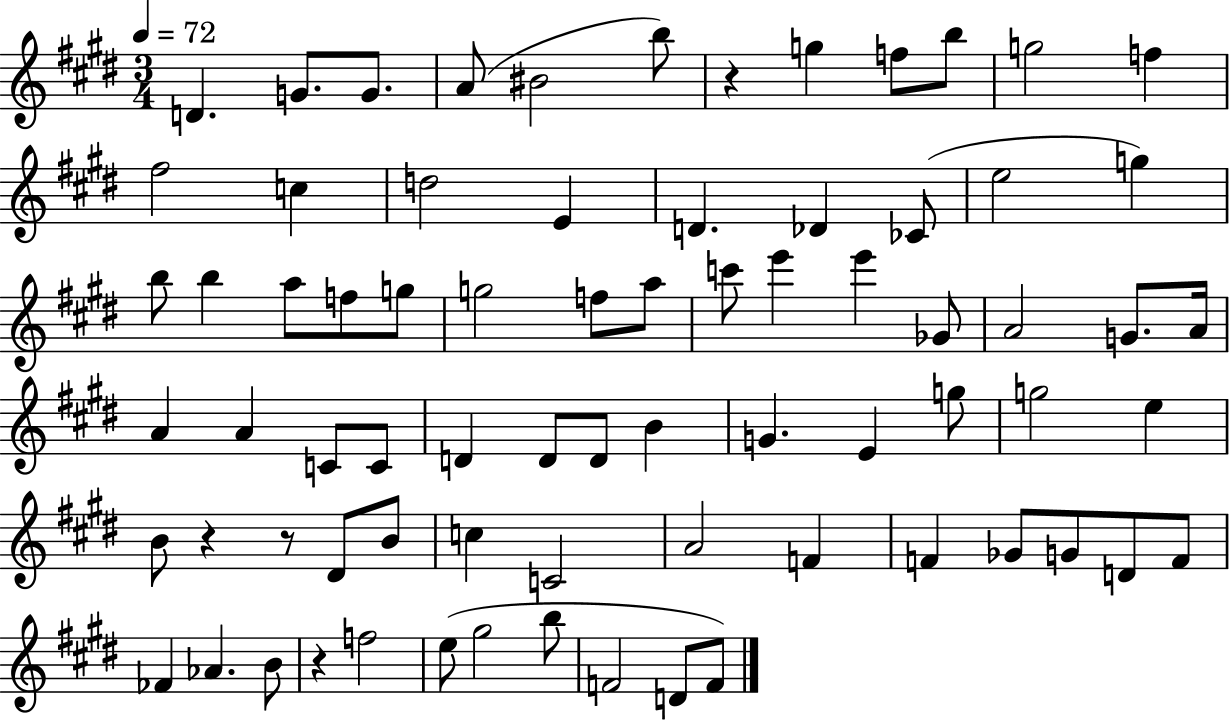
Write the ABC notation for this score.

X:1
T:
M:3/4
L:1/8
Q:1/4=72
K:E
=D3 =G3/2 =G3/2 | (A ^B4 =b) | z2 =g2 =f b | =g4 =f2 |
f4 =c2 | =d4 E2 | =D3 _D2 (_C | e4 =g2) |
b b2 a =f =g | =g4 =f a | =c' e'2 e'2 _G | A4 =G3/2 A/2 |
A2 A2 =C =C | =D2 =D =D B2 | =G3 E2 =g | =g4 e2 |
B z2 z D B | =c2 =C4 | A4 =F2 | =F2 _G =G =D =F |
_F2 _A3 B | z2 =f4 | (e g4 b | =F4 =D =F) |]